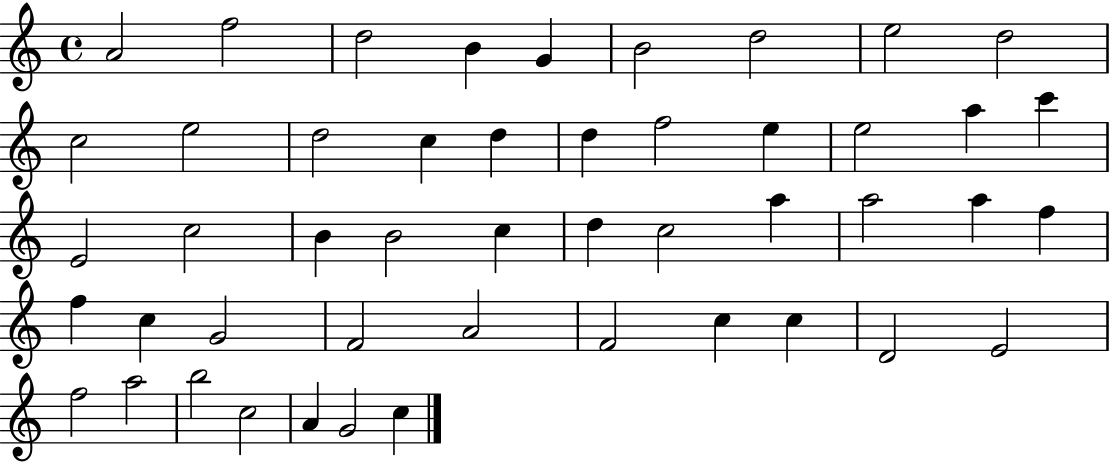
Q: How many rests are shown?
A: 0